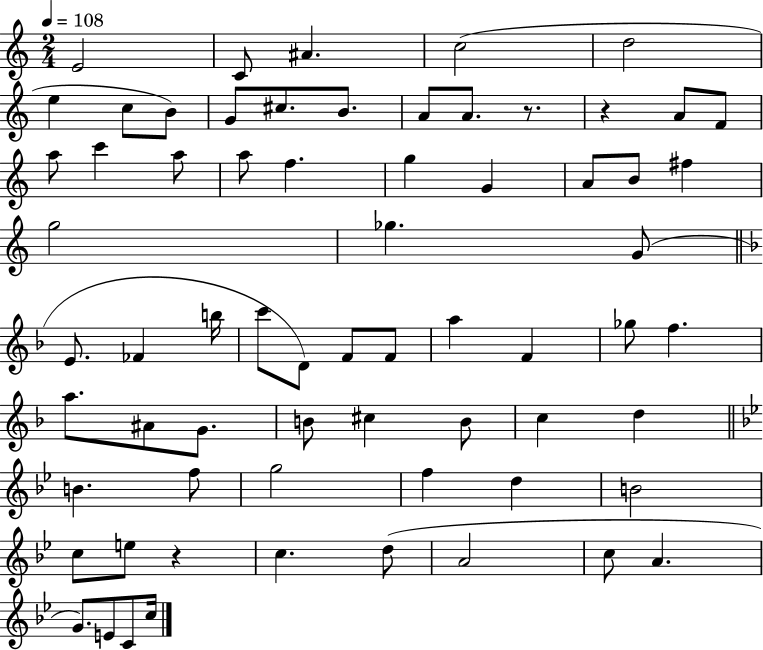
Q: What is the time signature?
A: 2/4